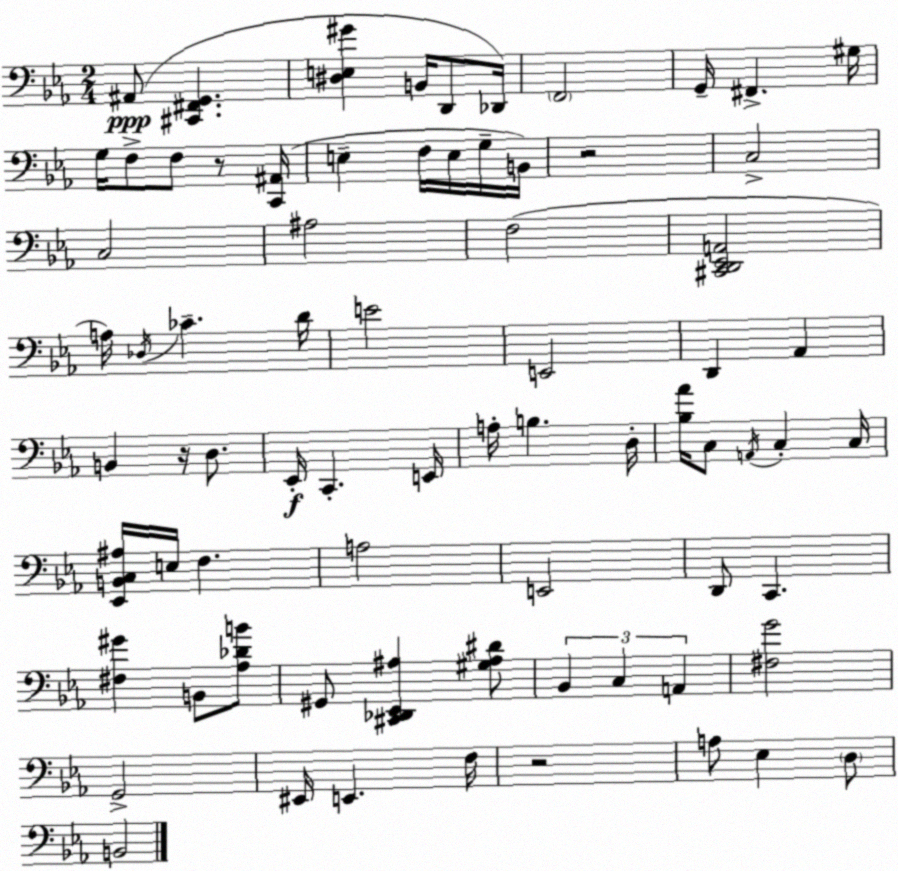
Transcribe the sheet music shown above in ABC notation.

X:1
T:
M:2/4
L:1/8
K:Cm clef=bass
(!ppp!^A,, [^C,,^F,,G,,]3 | [^D,=E,^G]2 =B,,/2 =D,, _D,,/2) | F,,4 | !tenuto!G,,/2 !accent!^F,,3 ^G,/2 |
G,/2 !accent!F, F, z ([C,,^A,,]/2 | !tenuto!=E,2 F,/2 =E,/2 !tenuto!G,/2 =B,,/2) | z4 | !accent!C,4 |
C,4 | ^A,4 | (F,4 | [^C,,D,,E,,=A,,]4 |
=A,/2) {/_D,/2} !tenuto!_C3 =D/2 | =E4 | =E,,4 | D,,2 A,,2 |
=B,,2 z/2 D,3/2 | !f!.E,,/2 .C,,3 =E,,/2 | .=A,/2 =B,3 .D,/2 | [B,A]/2 C, {/=A,,/2} .C,2 C,/2 |
[E,,=B,,C,^A,]/2 =E,/2 F,3 | =A,4 | =E,,4 | D,, C,,3 |
[^F,^G]2 =B,, [A,_D=B] | ^G,, [^C,,_D,,E,,^A,]2 [^G,^A,^D] | (3B,,2 C,2 =A,,2 | [^F,G]4 |
!accent!G,,4 | ^E,,/2 =E,,3 F,/2 | z4 | =A, E,2 D, |
=B,,4 |]